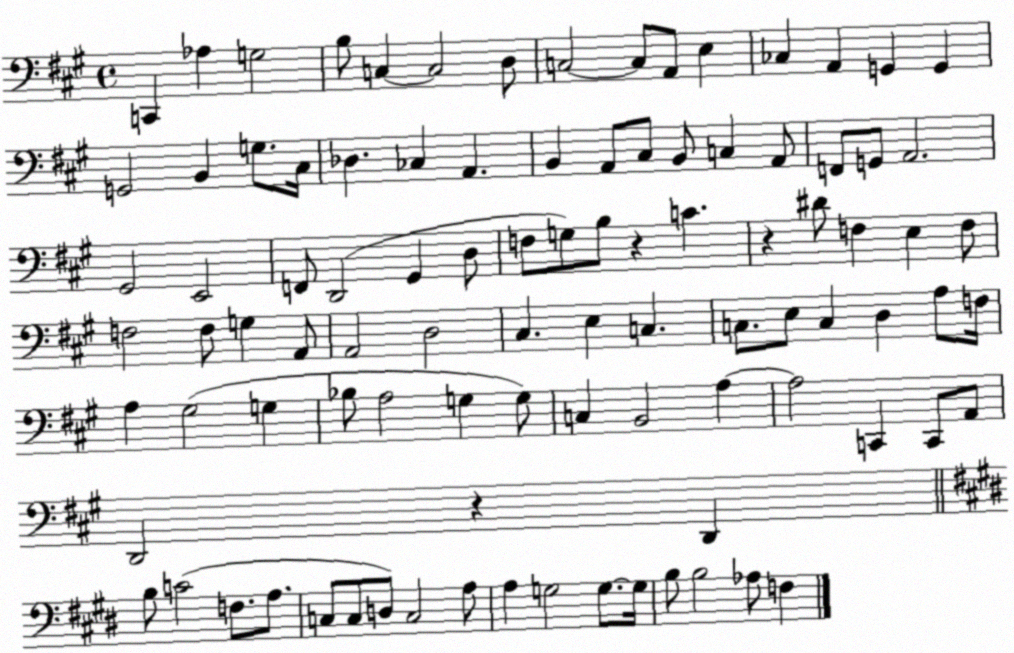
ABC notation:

X:1
T:
M:C
L:1/8
K:A clef=bass
=C,,2 _A,2 =G,4 | B, =C,2- =C,4 D, | =C,4- =C, A,, E,2 | _C,2 A,,2 =G,,2 =G,,2 |
=G,,4 B,,2 =G,3/2 C,/2 | _D,3 _C,2 A,,3 | B,,2 A,, C, B,, =C,2 A,, | =F,, =G,, A,,6 |
G,,4 E,,4 | =F,, (D,,4 G,,2 D, | =F, =G,) B, z2 =C3 | z2 ^D =F,2 E,2 =F, |
=F,4 =F, =G,2 A,, | A,,4 D,4 | C,3 E,2 =C,3 | =C,3/2 E, =C,2 D,2 A, =F,/2 |
A,2 (G,4 =G,2 | _B, A,4 =G,2 =G,) | =C,2 B,,4 A,2- | A,4 =C,,2 =C,, A,, |
D,,4 z2 D,,2 ||
K:E clef=bass
B, (=C4 =F,3/2 A,3/2 | =C, =C, =D,) =C,4 A, | A,2 =G,4 =G,3/2- =G,/2 | B, B,4 _A, =F,2 |]